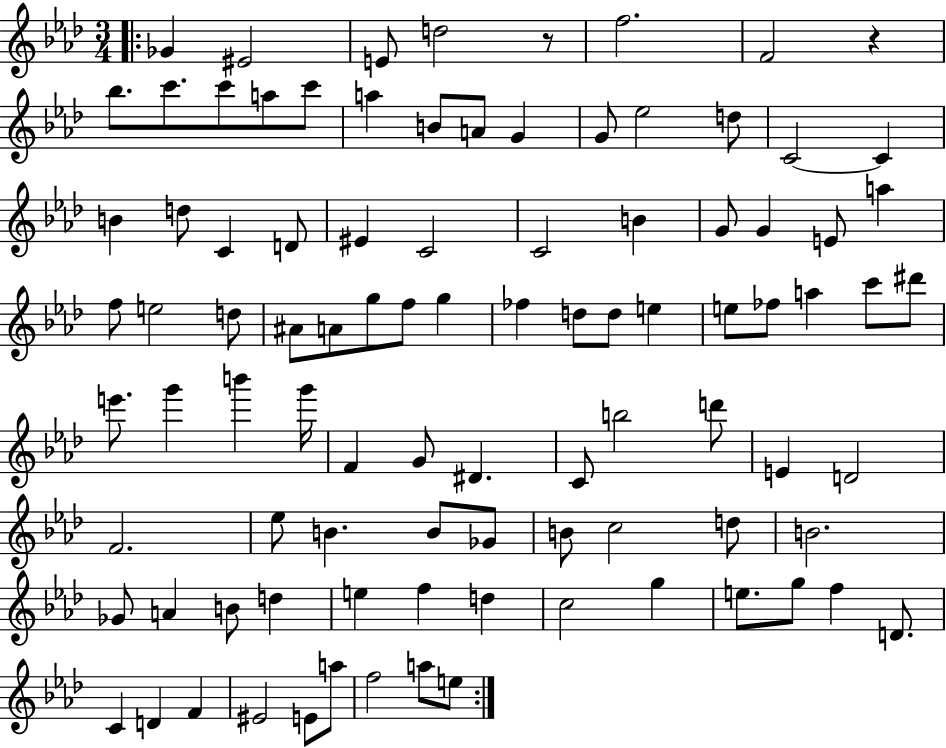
Gb4/q E#4/h E4/e D5/h R/e F5/h. F4/h R/q Bb5/e. C6/e. C6/e A5/e C6/e A5/q B4/e A4/e G4/q G4/e Eb5/h D5/e C4/h C4/q B4/q D5/e C4/q D4/e E#4/q C4/h C4/h B4/q G4/e G4/q E4/e A5/q F5/e E5/h D5/e A#4/e A4/e G5/e F5/e G5/q Fb5/q D5/e D5/e E5/q E5/e Fb5/e A5/q C6/e D#6/e E6/e. G6/q B6/q G6/s F4/q G4/e D#4/q. C4/e B5/h D6/e E4/q D4/h F4/h. Eb5/e B4/q. B4/e Gb4/e B4/e C5/h D5/e B4/h. Gb4/e A4/q B4/e D5/q E5/q F5/q D5/q C5/h G5/q E5/e. G5/e F5/q D4/e. C4/q D4/q F4/q E#4/h E4/e A5/e F5/h A5/e E5/e